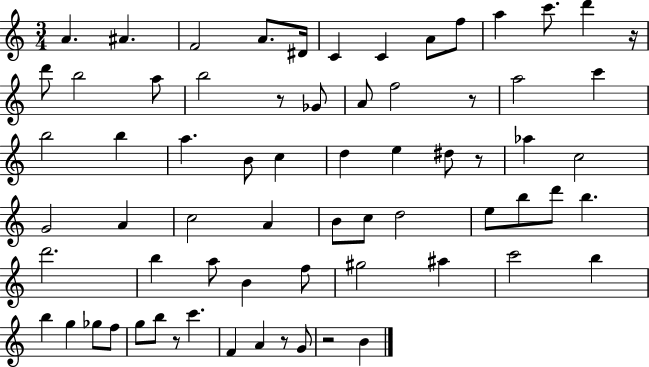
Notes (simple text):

A4/q. A#4/q. F4/h A4/e. D#4/s C4/q C4/q A4/e F5/e A5/q C6/e. D6/q R/s D6/e B5/h A5/e B5/h R/e Gb4/e A4/e F5/h R/e A5/h C6/q B5/h B5/q A5/q. B4/e C5/q D5/q E5/q D#5/e R/e Ab5/q C5/h G4/h A4/q C5/h A4/q B4/e C5/e D5/h E5/e B5/e D6/e B5/q. D6/h. B5/q A5/e B4/q F5/e G#5/h A#5/q C6/h B5/q B5/q G5/q Gb5/e F5/e G5/e B5/e R/e C6/q. F4/q A4/q R/e G4/e R/h B4/q